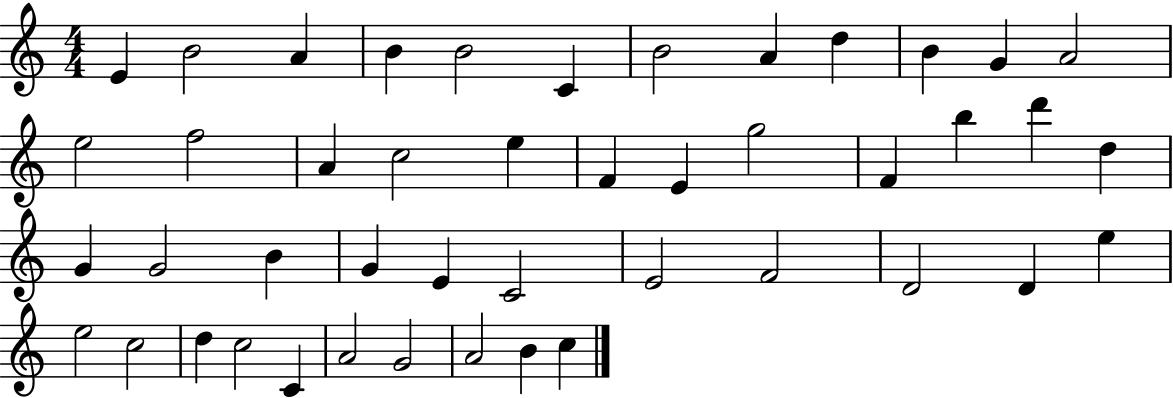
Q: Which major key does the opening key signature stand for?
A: C major